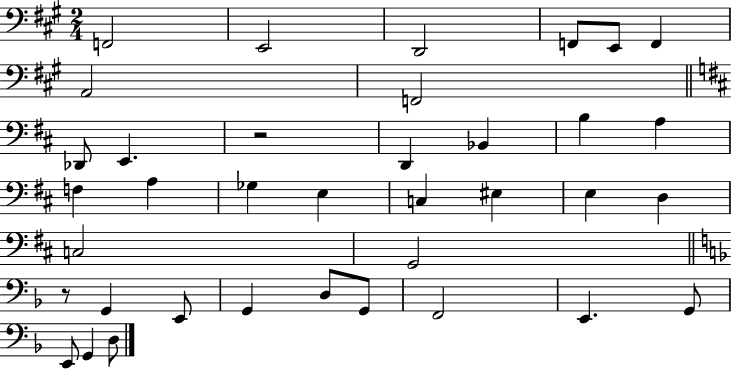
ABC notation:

X:1
T:
M:2/4
L:1/8
K:A clef=bass
=F,,4 | E,,4 | D,,4 | =F,, E,, =F,,2 |
A,,4 | =F,,4 ||
K:D clef=bass
_D,, E,,3 | z4 | D,,2 _B,,2 | B,2 A,2 |
=F,2 A,2 | _G,2 E,2 | =C,2 ^E,2 | E,2 D,2 |
=C,4 | G,,4 ||
K:F clef=bass
z G,,2 E,, | G,,2 D, G,, | F,,4 | E,,3 G,, |
E,, G,,2 D, |]